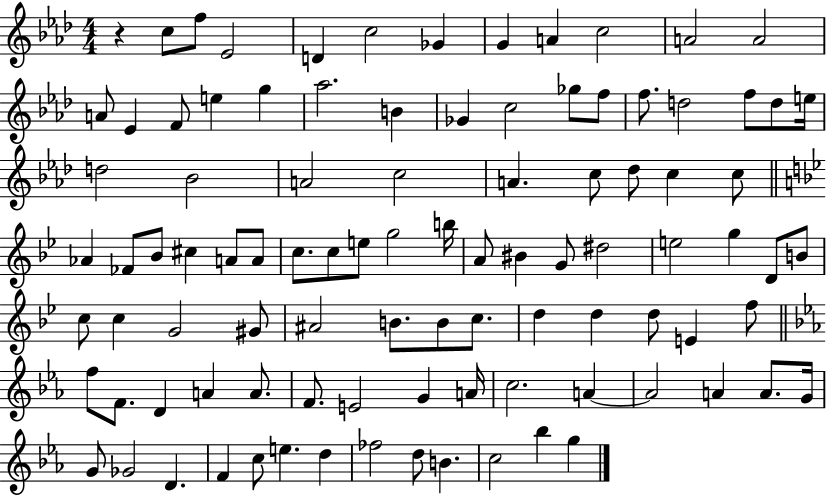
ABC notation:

X:1
T:
M:4/4
L:1/8
K:Ab
z2 c f E4 | =D2 c4 _G2 | G2 =A2 c4 | =A4 =A4 |
=A E2 F =e2 g2 | a6 =B2 | _G2 c4 _g f | f3/2 =d4 f =d =e/2 |
=d4 B4 | =A4 c4 | =A3 c d c2 c ||
K:Bb
_A2 _F B ^c2 =A =A | c3/2 c =e g4 =b/2 | A ^B2 G ^d4 | =e4 g2 D =B |
c c2 G4 ^G | ^A4 =B3/2 =B c3/2 | d2 d2 d =E2 f ||
K:Eb
f F3/2 D2 =A2 =A3/2 | F3/2 =E4 G2 =A/2 | c6 =A2- | =A4 =A2 =A3/2 G/2 |
G _G4 D3 | F2 c =e3 d2 | _f4 d =B3 | c4 b2 g2 |]